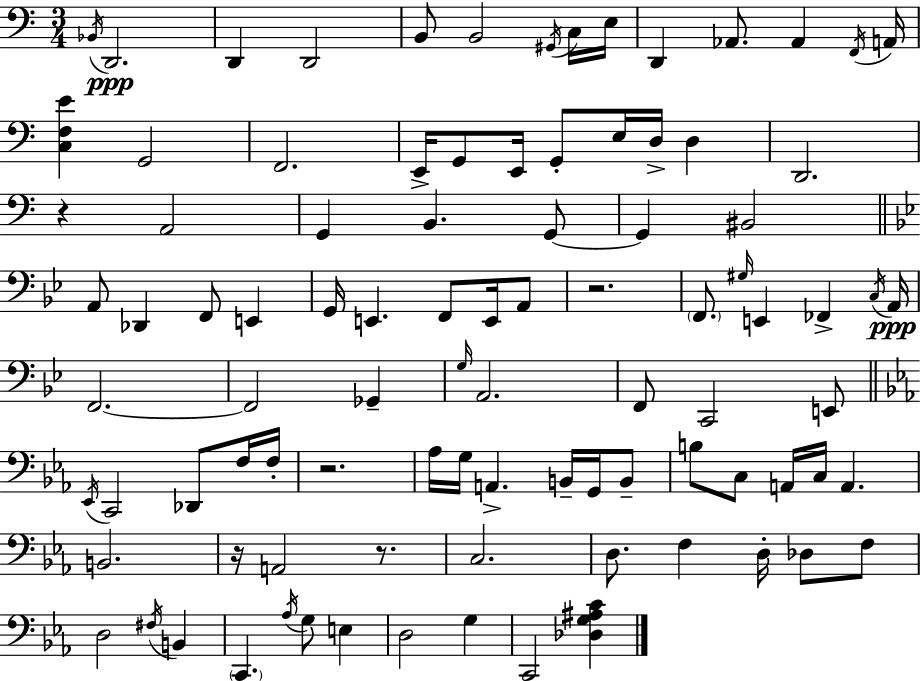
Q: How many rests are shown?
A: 5